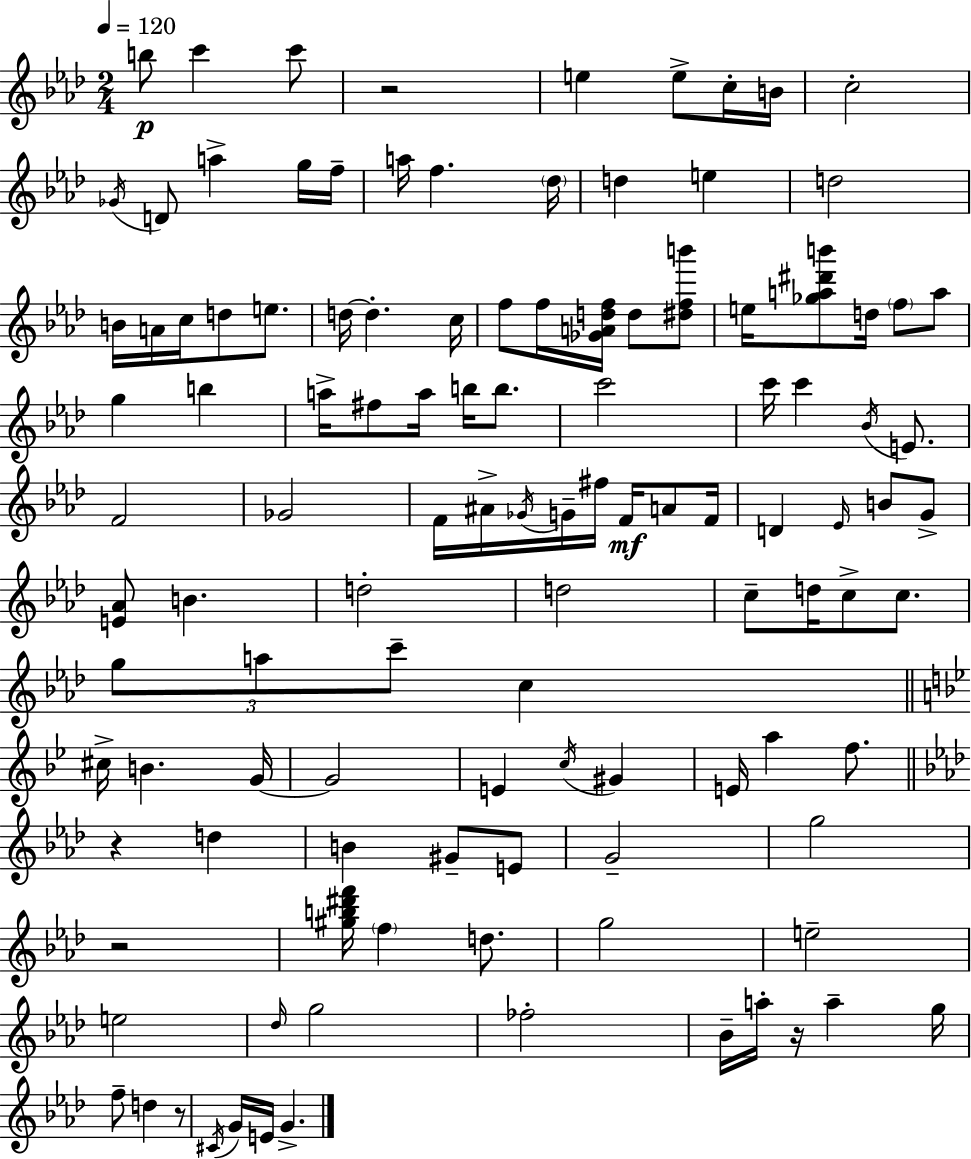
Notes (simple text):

B5/e C6/q C6/e R/h E5/q E5/e C5/s B4/s C5/h {Gb4/s} D4/e A5/q G5/s F5/s A5/s F5/q. Db5/s D5/q E5/q D5/h B4/s A4/s C5/s D5/e E5/e. D5/s D5/q. C5/s F5/e F5/s [Gb4,A4,D5,F5]/s D5/e [D#5,F5,B6]/e E5/s [Gb5,A5,D#6,B6]/e D5/s F5/e A5/e G5/q B5/q A5/s F#5/e A5/s B5/s B5/e. C6/h C6/s C6/q {Bb4/s} E4/e. F4/h Gb4/h F4/s A#4/s {Gb4/s} G4/s F#5/s F4/s A4/e F4/s D4/q {Eb4/s} B4/e G4/e [E4,Ab4]/e B4/q. D5/h D5/h C5/e D5/s C5/e C5/e. 3(G5/e A5/e C6/e) C5/q C#5/s B4/q. G4/s G4/h E4/q {C5/s} G#4/q E4/s A5/q F5/e. R/q D5/q B4/q G#4/e E4/e G4/h G5/h R/h [G#5,B5,D#6,F6]/s F5/q D5/e. G5/h E5/h E5/h {Db5/s} G5/h Fb5/h Bb4/s A5/s R/s A5/q G5/s F5/e D5/q R/e {C#4/s} G4/s E4/s G4/q.